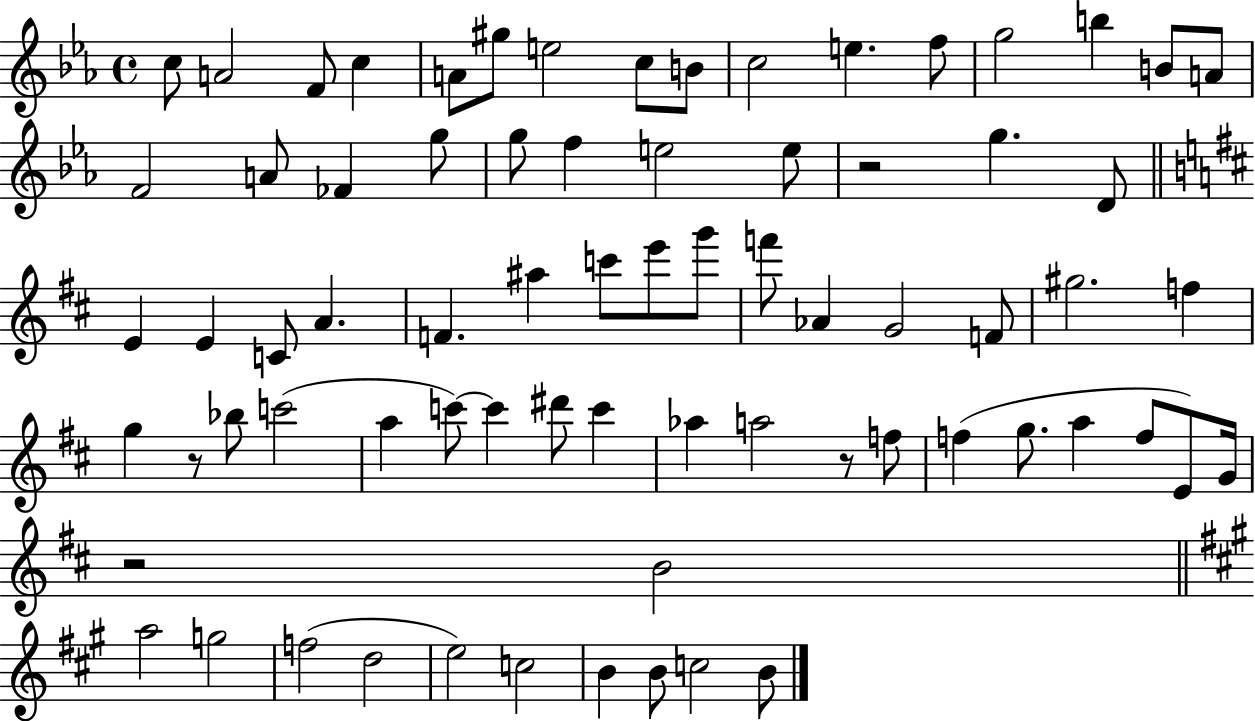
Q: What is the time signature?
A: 4/4